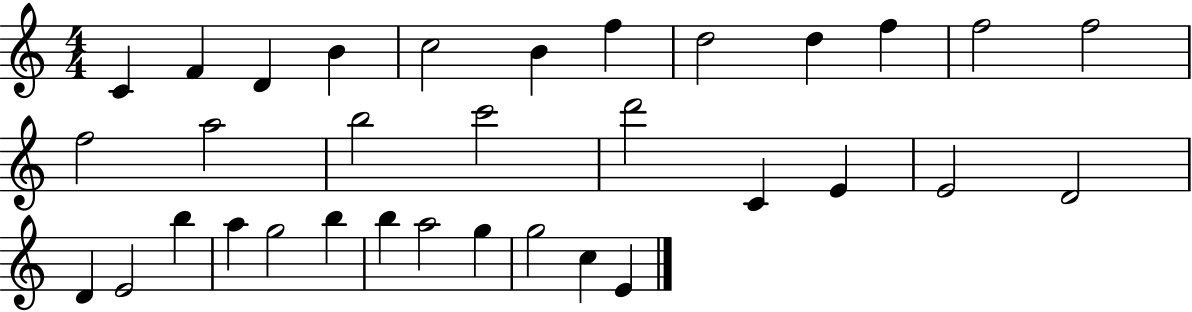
{
  \clef treble
  \numericTimeSignature
  \time 4/4
  \key c \major
  c'4 f'4 d'4 b'4 | c''2 b'4 f''4 | d''2 d''4 f''4 | f''2 f''2 | \break f''2 a''2 | b''2 c'''2 | d'''2 c'4 e'4 | e'2 d'2 | \break d'4 e'2 b''4 | a''4 g''2 b''4 | b''4 a''2 g''4 | g''2 c''4 e'4 | \break \bar "|."
}